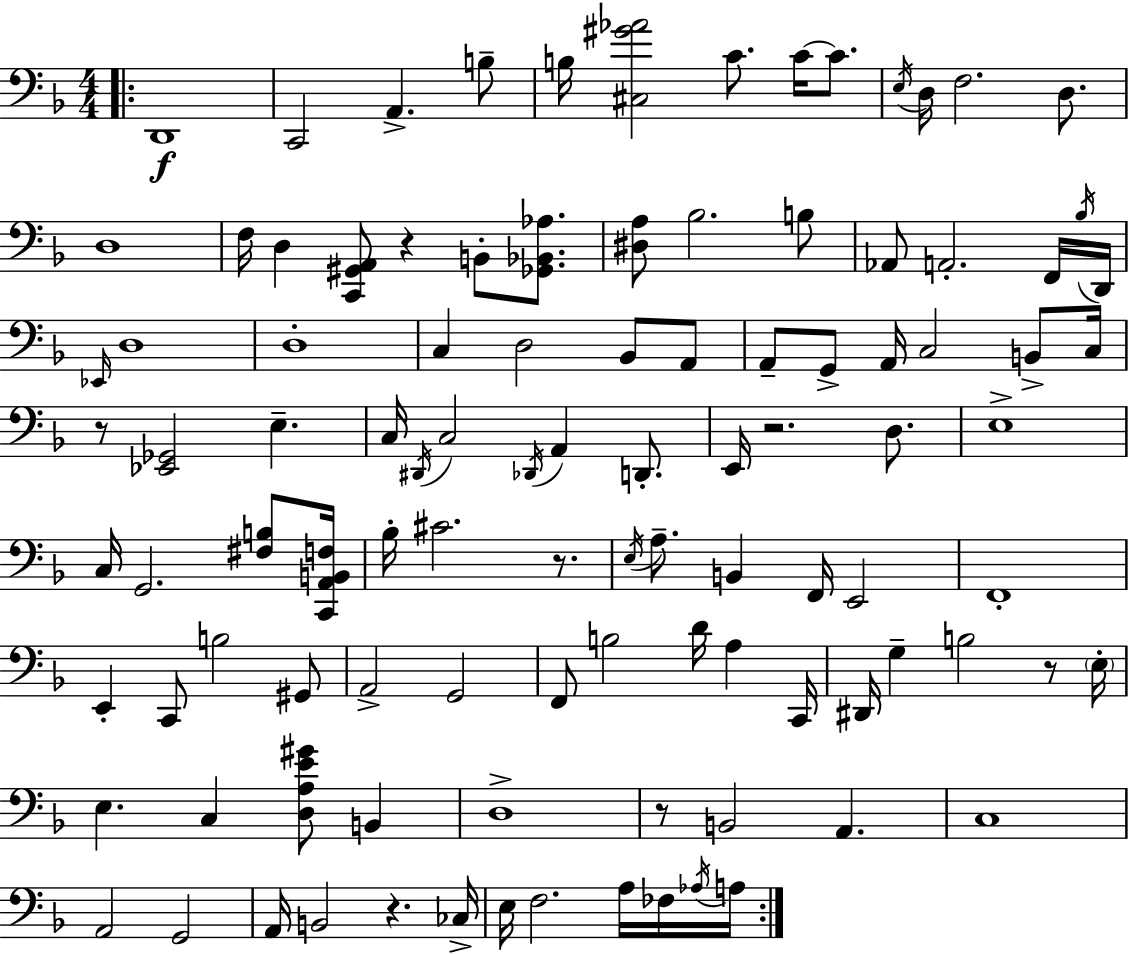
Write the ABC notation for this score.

X:1
T:
M:4/4
L:1/8
K:Dm clef=bass
|: !f!D,,8 | C,,4 !accent!A,,3 !tenuto!=B, | =B,/2 [^C,^G_A]4 =C3/2 =C/2- =C3/2 | {/E,/2} D,/2 F,6 D,3/2 |
D,8 | F,/2 D,2 [C,,^G,,A,,] z2 .=B,, [_G,,_B,,_A,]3/2 | [^D,A,] B,6 =B, | _A,, .=A,,6 F,,/2 {/B,/2} D,,/2 |
{_E,,/2} D,8 | .D,8 | C,2 D,4 B,, A,, | !tenuto!A,, !accent!G,, A,,/2 C,4 !accent!=B,, C,/2 |
z [_E,,_G,,]4 !tenuto!=E,3 | C,/2 {/^D,,/2} C,4 {/_D,,/2} A,,2 .=D,,3/2 | E,,/2 z6 D,3/2 | !accent!E,8 |
C,/2 G,,6 [^F,=B,] [C,,A,,=B,,=F,]/2 | .B,/2 ^C6 z3/2 | {/E,/2} !tenuto!A,3/2 =B,,2 F,,/2 E,,4 | .F,,8 |
.E,,2 C,, =B,4 ^G,, | !accent!A,,4 G,,4 | F,, =B,4 D/2 A,2 C,,/2 | ^D,,/2 !tenuto!G,2 =B,4 z .E,/2 |
E,3 C,2 [D,A,E^G] =B,,2 | !accent!D,8 | z =B,,4 A,,3 | C,8 |
A,,4 G,,4 | A,,/2 =B,,4 z3 !accent!_C,/2 | E,/2 F,6 A,/2 _F,/2 {/_A,/2} =A,/2 :|